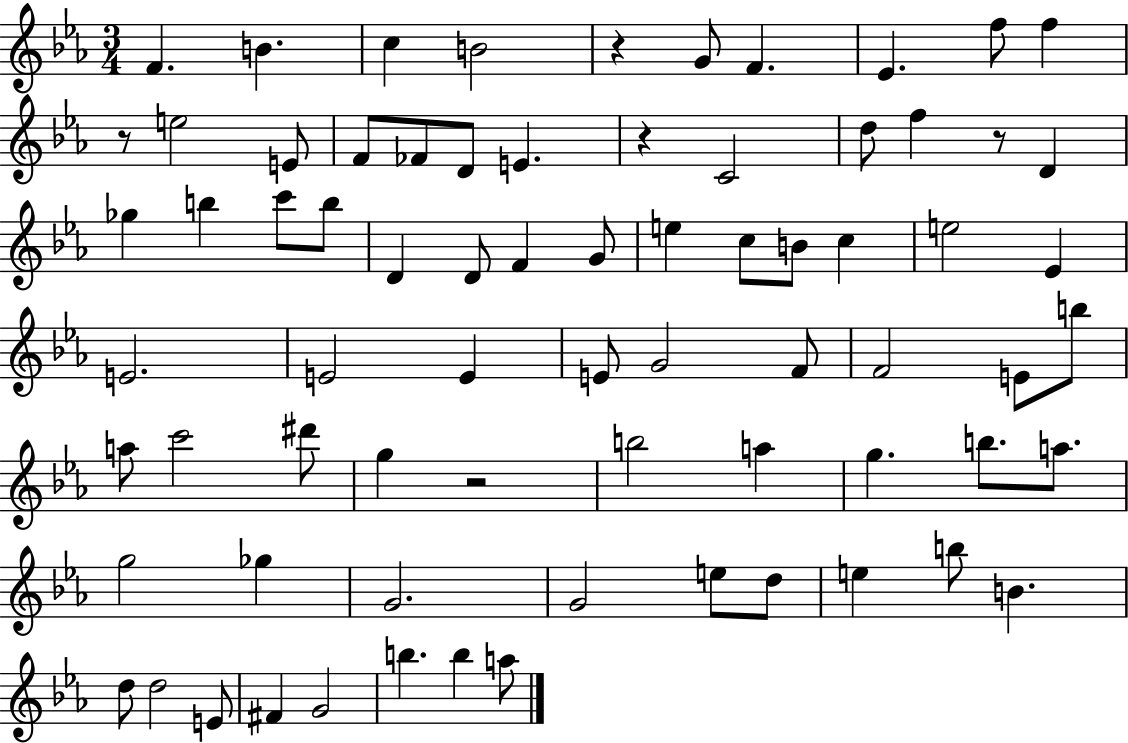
{
  \clef treble
  \numericTimeSignature
  \time 3/4
  \key ees \major
  f'4. b'4. | c''4 b'2 | r4 g'8 f'4. | ees'4. f''8 f''4 | \break r8 e''2 e'8 | f'8 fes'8 d'8 e'4. | r4 c'2 | d''8 f''4 r8 d'4 | \break ges''4 b''4 c'''8 b''8 | d'4 d'8 f'4 g'8 | e''4 c''8 b'8 c''4 | e''2 ees'4 | \break e'2. | e'2 e'4 | e'8 g'2 f'8 | f'2 e'8 b''8 | \break a''8 c'''2 dis'''8 | g''4 r2 | b''2 a''4 | g''4. b''8. a''8. | \break g''2 ges''4 | g'2. | g'2 e''8 d''8 | e''4 b''8 b'4. | \break d''8 d''2 e'8 | fis'4 g'2 | b''4. b''4 a''8 | \bar "|."
}